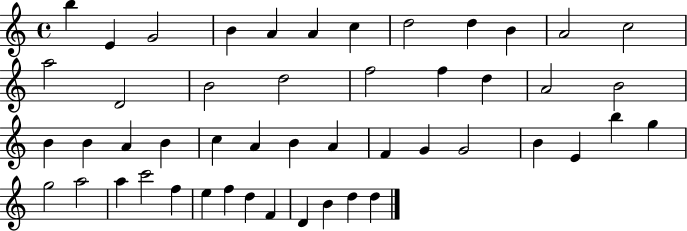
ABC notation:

X:1
T:
M:C
L:1/8
K:C
b2 E2 G4 | B2 A2 A2 c2 | d4 d2 B2 | A4 c4 |
a4 D4 | B4 d4 | f4 f2 d2 | A4 B4 |
B2 B2 A2 B2 | c2 A2 B2 A2 | F2 G2 G4 | B2 E2 b2 g2 |
g4 a4 | a2 c'4 f2 | e2 f2 d2 F2 | D2 B2 d2 d2 |]